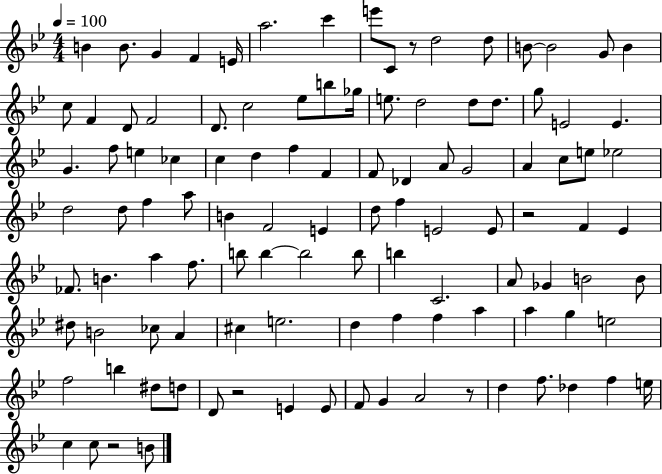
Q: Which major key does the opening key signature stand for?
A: Bb major